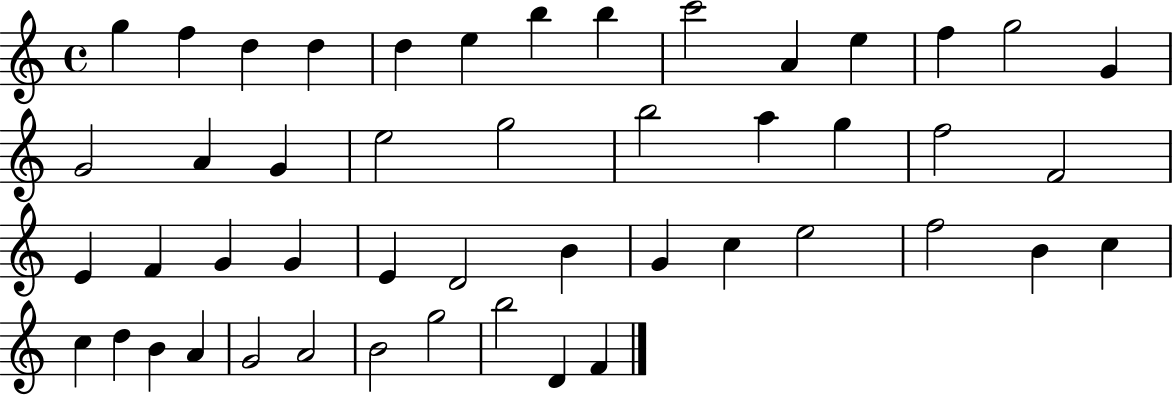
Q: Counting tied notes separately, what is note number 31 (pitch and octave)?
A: B4